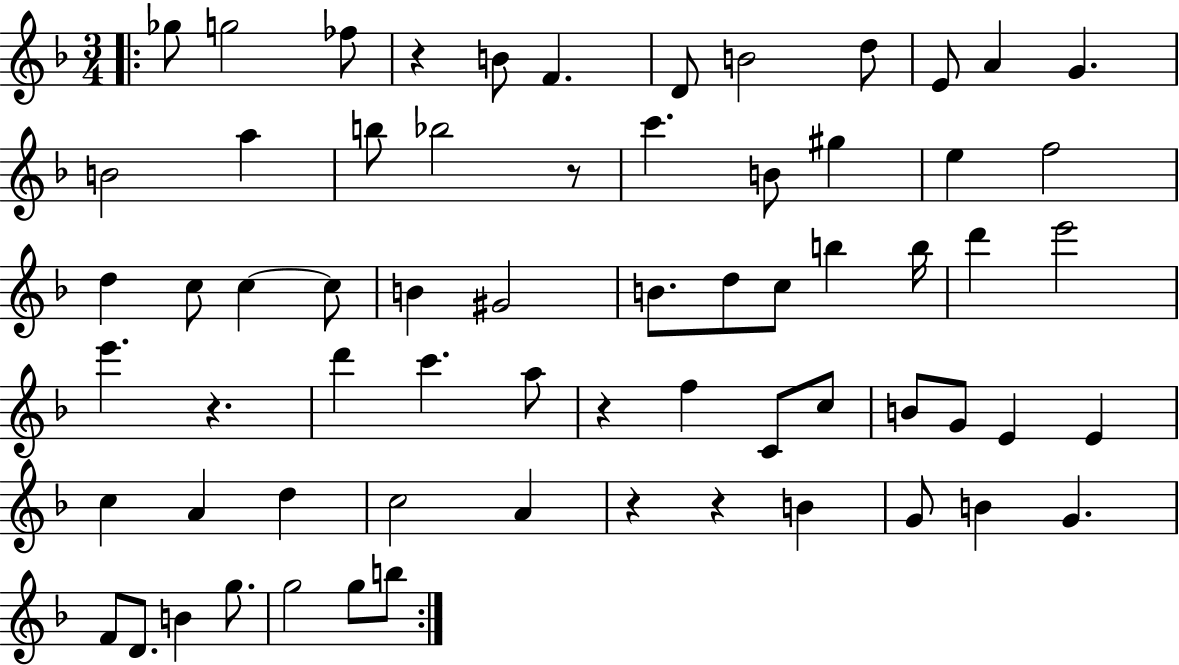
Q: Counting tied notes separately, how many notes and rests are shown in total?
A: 66